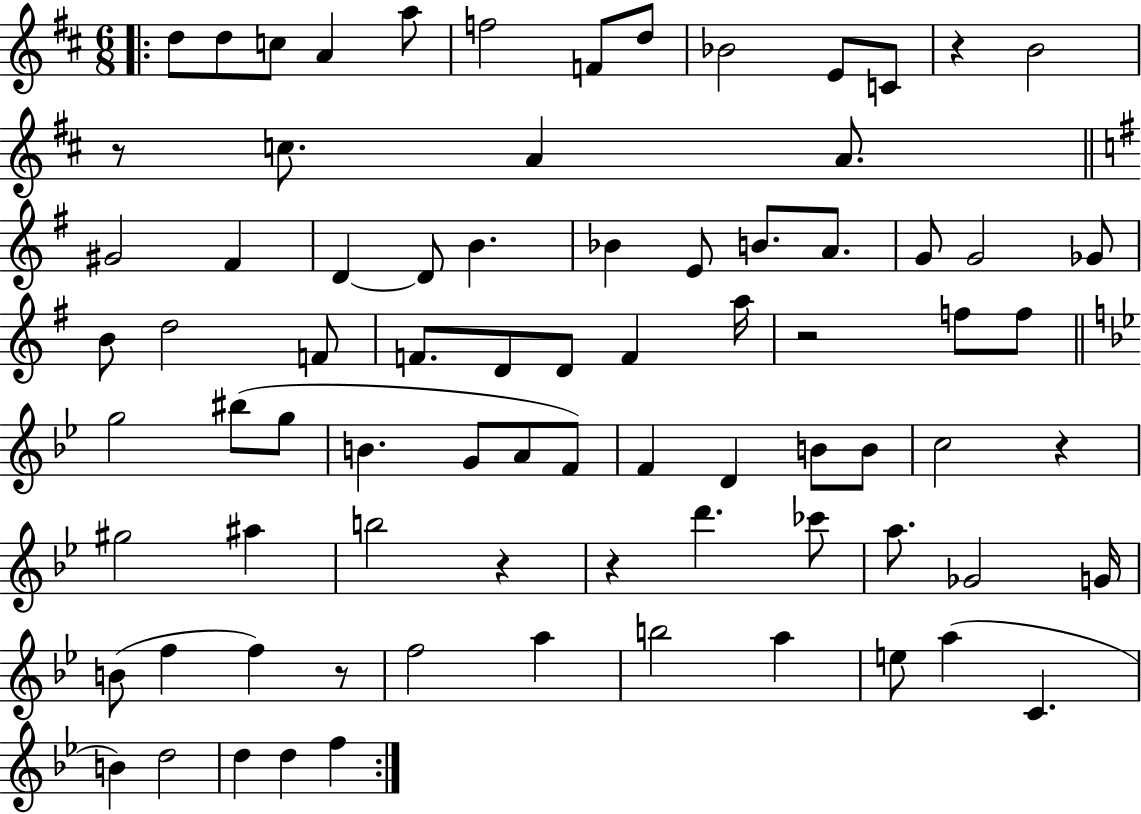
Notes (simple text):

D5/e D5/e C5/e A4/q A5/e F5/h F4/e D5/e Bb4/h E4/e C4/e R/q B4/h R/e C5/e. A4/q A4/e. G#4/h F#4/q D4/q D4/e B4/q. Bb4/q E4/e B4/e. A4/e. G4/e G4/h Gb4/e B4/e D5/h F4/e F4/e. D4/e D4/e F4/q A5/s R/h F5/e F5/e G5/h B#5/e G5/e B4/q. G4/e A4/e F4/e F4/q D4/q B4/e B4/e C5/h R/q G#5/h A#5/q B5/h R/q R/q D6/q. Cb6/e A5/e. Gb4/h G4/s B4/e F5/q F5/q R/e F5/h A5/q B5/h A5/q E5/e A5/q C4/q. B4/q D5/h D5/q D5/q F5/q